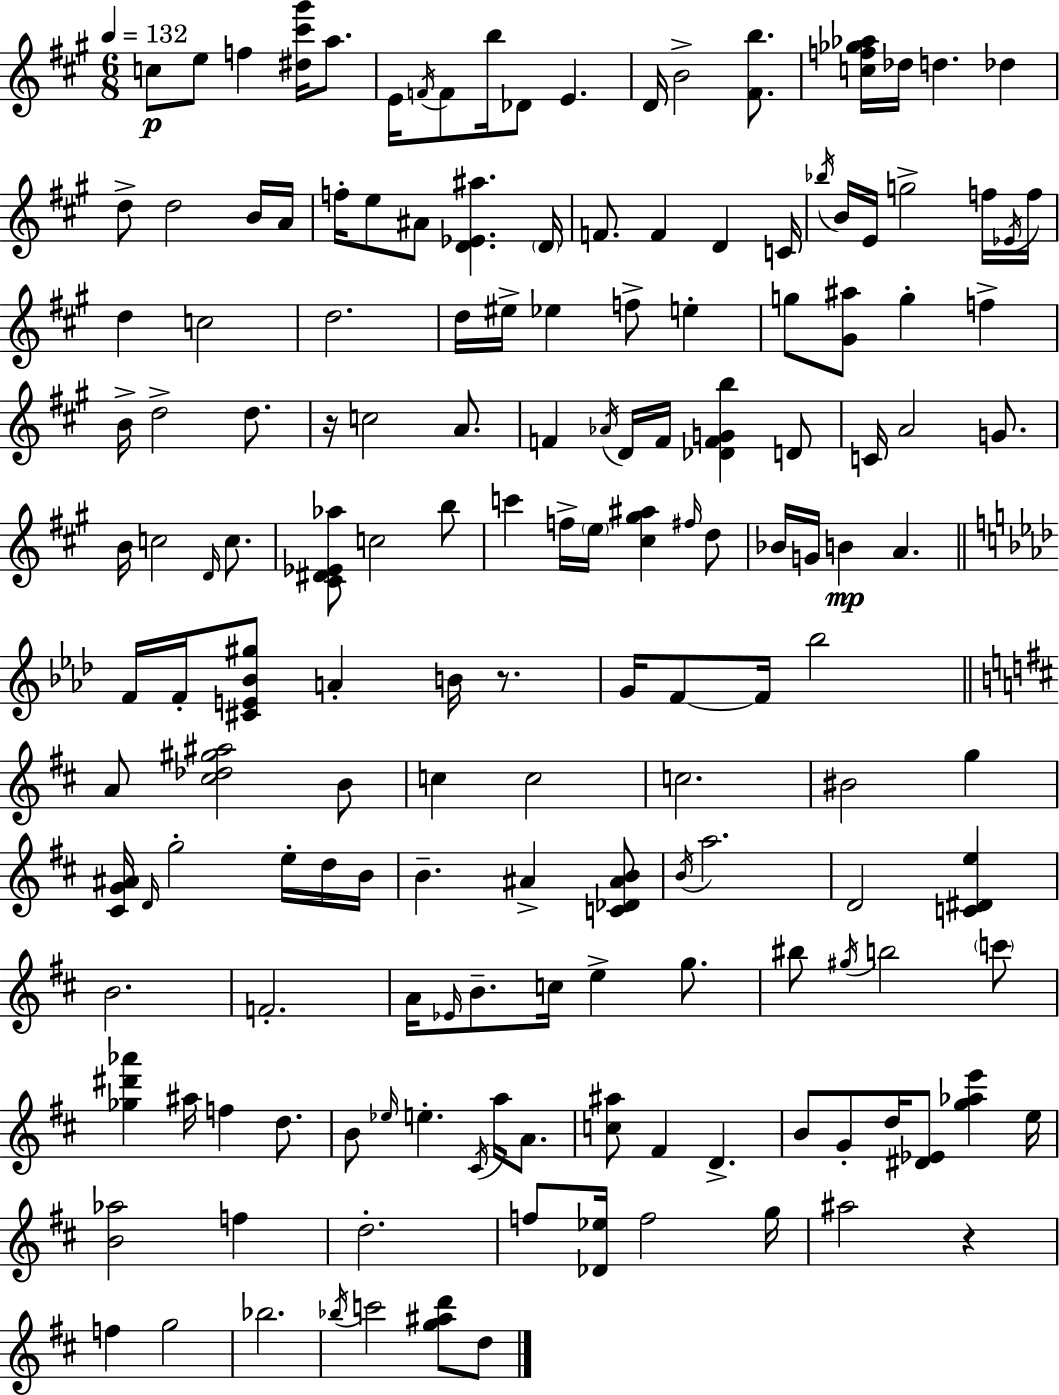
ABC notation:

X:1
T:
M:6/8
L:1/8
Q:1/4=132
K:A
!p!=c e =f2 [^d^c'g']/2 a3/2 | E/2 {/=F/2} =F b/2 _D E3 | D/2 !accent!B4 [Fb]3/2 | [=c=f_g_a]/2 _d/2 =d3 _d2 |
!accent!d d4 B/2 A/2 | .=f/2 e ^A [D_E^a]3 D/2 | =F3/2 =F2 D2 =C/2 | {/_b/2} =B/2 E/2 !accent!=g4 =f/2 {/_E/2} =f/2 |
d2 =c4 | d6 | d/2 !accent!^e/2 _e2 !accent!=f .=e2 | =g [^G^a] .=g2 !accent!=f2 |
!accent!B/2 !accent!d4 d3/2 | z/2 =c4 A3/2 | =F2 {/_A/2} D/2 =F/2 [_D=F=Gb]2 =D | =C/2 A4 =G3/2 |
B/2 =c4 {D/2} =c3/2 | [C^D_E_a] =c4 b | =c'2 !accent!=f/2 e/2 [^cg^a]2 {^f/2} d | _B/2 =G/2 !mp!=B2 A3 ||
K:Ab
F/2 .F/2 [^C=EB^g] .=A2 =B/2 z3/2 | G/2 F- F/2 b4 ||
K:Bm
A [c_d^g^a]4 B | =c2 =c4 | =c6 | ^B4 g2 |
[CG^A]/2 {D/2} .g4 .e/2 d/2 B/2 | !tenuto!B3 !accent!^A2 [=C_D^AB] | {/B/2} a6 | D4 [=C^De]2 |
B6 | .=F6 | A/2 {_E/2} !tenuto!B3/2 =c/2 !accent!=e2 g3/2 | ^b {/^g/2} =b4 =c' |
[_g^d'_a']2 ^a/2 =f2 =d3/2 | B {_e/2} .=e3 {/C/2} a/2 A3/2 | [=c^a] F2 !accent!D3 | B .G d/2 [^D_E] [g_a=e']2 =e/2 |
[B_a]4 =f2 | .d6 | =f [_D_e]/2 =f4 g/2 | ^a4 z2 |
=f2 g4 | _b6 | {/_b/2} =c'4 [g^ad'] d |]